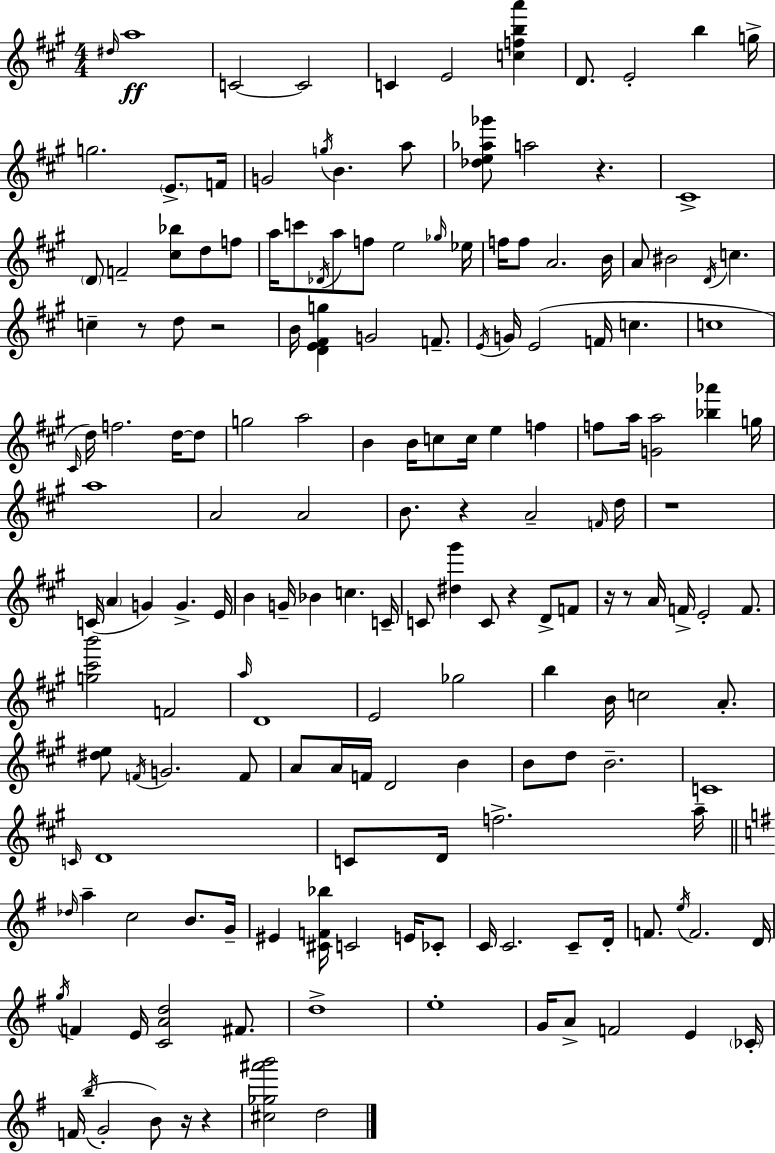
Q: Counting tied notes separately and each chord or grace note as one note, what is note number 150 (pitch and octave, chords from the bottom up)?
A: F#4